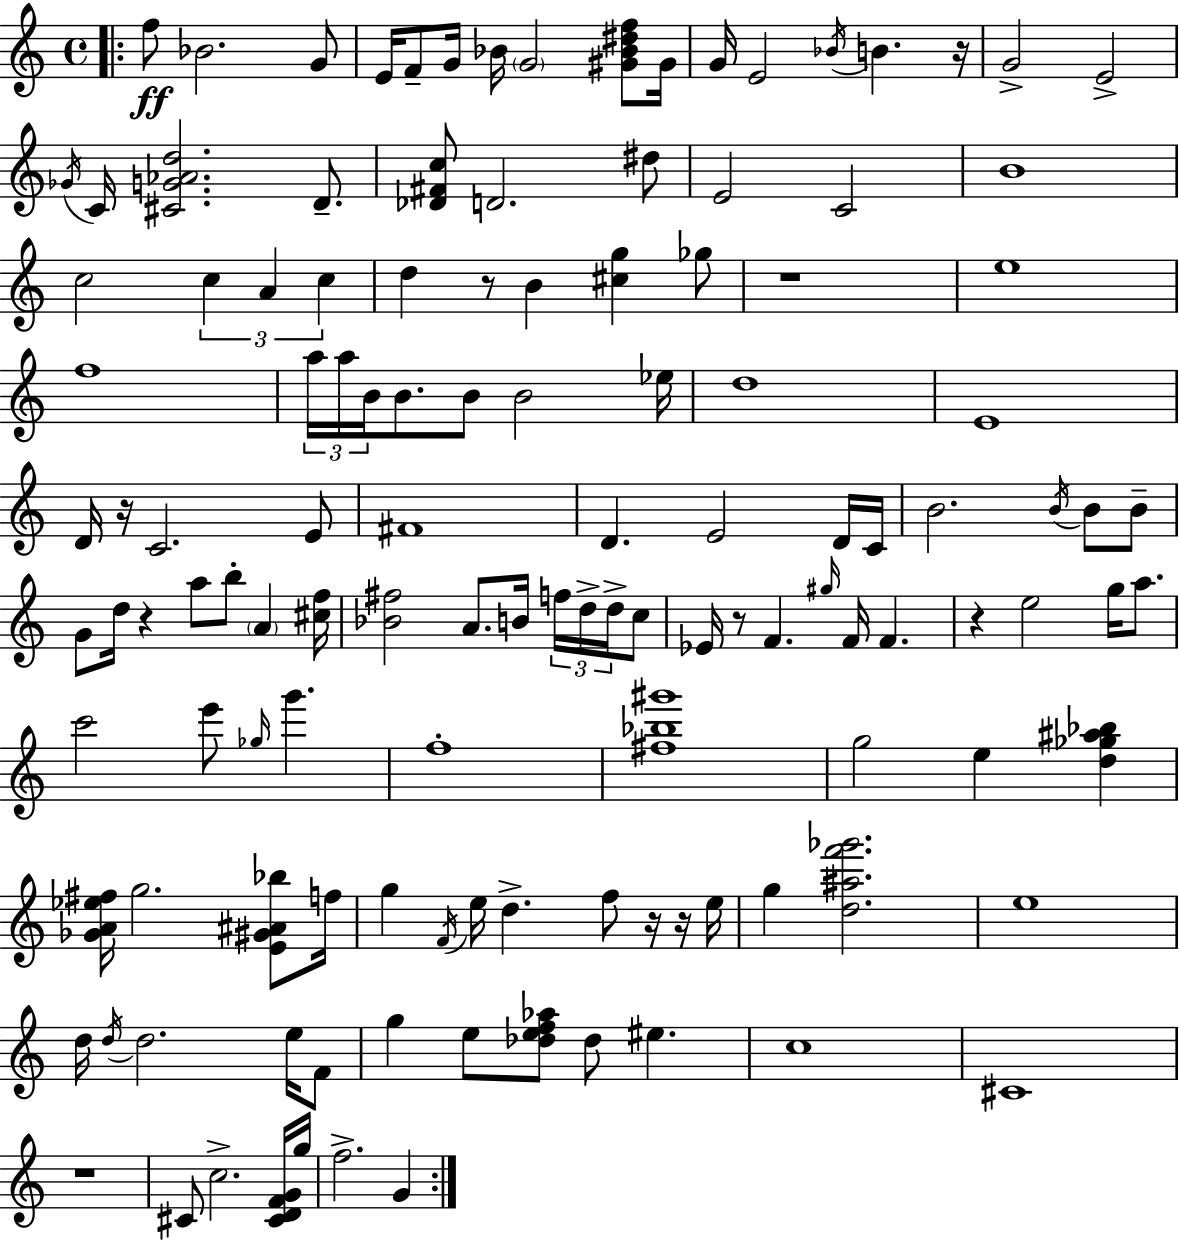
{
  \clef treble
  \time 4/4
  \defaultTimeSignature
  \key a \minor
  \repeat volta 2 { \bar ".|:" f''8\ff bes'2. g'8 | e'16 f'8-- g'16 bes'16 \parenthesize g'2 <gis' bes' dis'' f''>8 gis'16 | g'16 e'2 \acciaccatura { bes'16 } b'4. r16 | g'2-> e'2-> | \break \acciaccatura { ges'16 } c'16 <cis' g' aes' d''>2. d'8.-- | <des' fis' c''>8 d'2. dis''8 | e'2 c'2 | b'1 | \break c''2 \tuplet 3/2 { c''4 a'4 c''4 } | d''4 r8 b'4 <cis'' g''>4 ges''8 | r1 | e''1 | \break f''1 | \tuplet 3/2 { a''16 a''16 b'16 } b'8. b'8 b'2 ees''16 | d''1 | e'1 | \break d'16 r16 c'2. e'8 | fis'1 | d'4. e'2 d'16 c'16 | b'2. \acciaccatura { b'16 } b'8 b'8-- | \break g'8 d''16 r4 a''8 b''8-. \parenthesize a'4 <cis'' f''>16 | <bes' fis''>2 a'8. b'16 \tuplet 3/2 { f''16 d''16-> d''16-> } c''8 | ees'16 r8 f'4. \grace { gis''16 } f'16 f'4. | r4 e''2 g''16 a''8. | \break c'''2 e'''8 \grace { ges''16 } g'''4. | f''1-. | <fis'' bes'' gis'''>1 | g''2 e''4 <d'' ges'' ais'' bes''>4 | \break <ges' a' ees'' fis''>16 g''2. <e' gis' ais' bes''>8 f''16 | g''4 \acciaccatura { f'16 } e''16 d''4.-> f''8 r16 r16 e''16 | g''4 <d'' ais'' f''' ges'''>2. | e''1 | \break d''16 \acciaccatura { d''16 } d''2. e''16 f'8 | g''4 e''8 <des'' e'' f'' aes''>8 des''8 eis''4. | c''1 | cis'1 | \break r1 | cis'8 c''2.-> <cis' d' f' g'>16 g''16 | f''2.-> g'4 | }
}